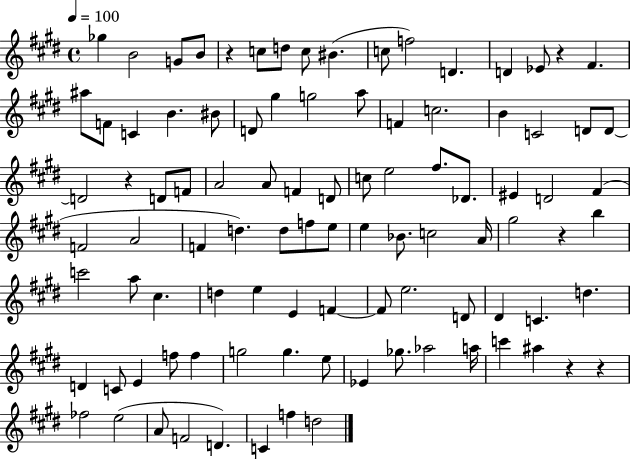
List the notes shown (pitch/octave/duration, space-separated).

Gb5/q B4/h G4/e B4/e R/q C5/e D5/e C5/e B#4/q. C5/e F5/h D4/q. D4/q Eb4/e R/q F#4/q. A#5/e F4/e C4/q B4/q. B#4/e D4/e G#5/q G5/h A5/e F4/q C5/h. B4/q C4/h D4/e D4/e D4/h R/q D4/e F4/e A4/h A4/e F4/q D4/e C5/e E5/h F#5/e. Db4/e. E#4/q D4/h F#4/q F4/h A4/h F4/q D5/q. D5/e F5/e E5/e E5/q Bb4/e. C5/h A4/s G#5/h R/q B5/q C6/h A5/e C#5/q. D5/q E5/q E4/q F4/q F4/e E5/h. D4/e D#4/q C4/q. D5/q. D4/q C4/e E4/q F5/e F5/q G5/h G5/q. E5/e Eb4/q Gb5/e. Ab5/h A5/s C6/q A#5/q R/q R/q Fb5/h E5/h A4/e F4/h D4/q. C4/q F5/q D5/h